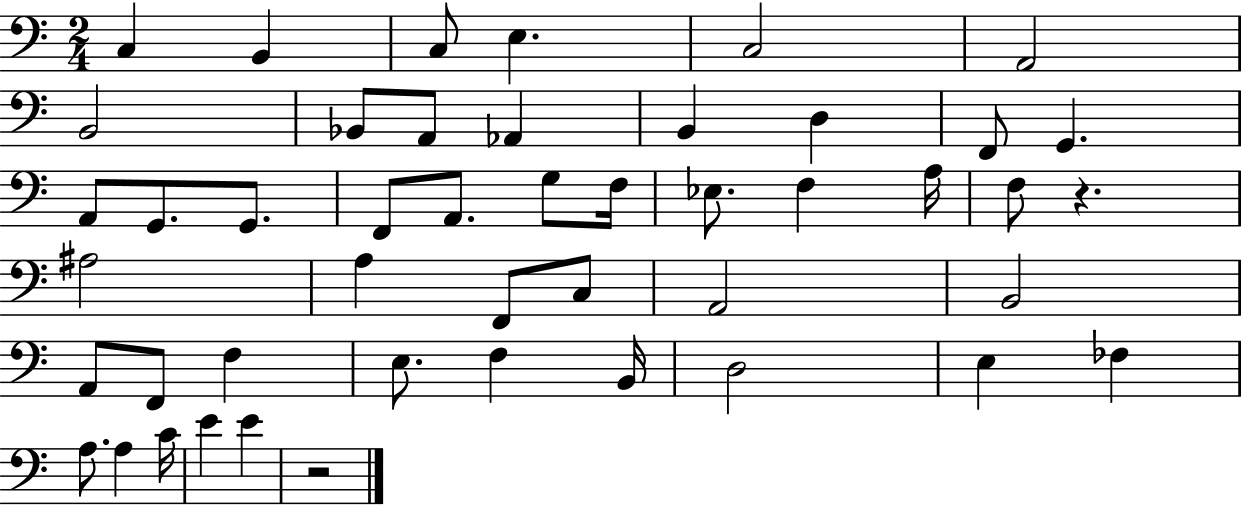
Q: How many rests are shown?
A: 2